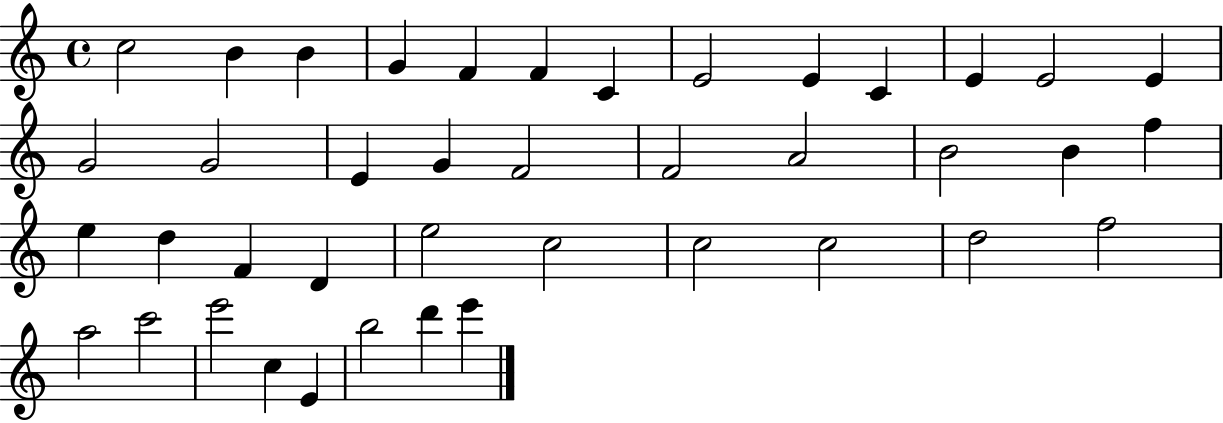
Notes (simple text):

C5/h B4/q B4/q G4/q F4/q F4/q C4/q E4/h E4/q C4/q E4/q E4/h E4/q G4/h G4/h E4/q G4/q F4/h F4/h A4/h B4/h B4/q F5/q E5/q D5/q F4/q D4/q E5/h C5/h C5/h C5/h D5/h F5/h A5/h C6/h E6/h C5/q E4/q B5/h D6/q E6/q